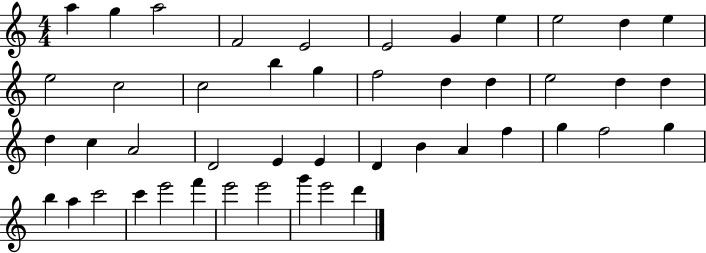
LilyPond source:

{
  \clef treble
  \numericTimeSignature
  \time 4/4
  \key c \major
  a''4 g''4 a''2 | f'2 e'2 | e'2 g'4 e''4 | e''2 d''4 e''4 | \break e''2 c''2 | c''2 b''4 g''4 | f''2 d''4 d''4 | e''2 d''4 d''4 | \break d''4 c''4 a'2 | d'2 e'4 e'4 | d'4 b'4 a'4 f''4 | g''4 f''2 g''4 | \break b''4 a''4 c'''2 | c'''4 e'''2 f'''4 | e'''2 e'''2 | g'''4 e'''2 d'''4 | \break \bar "|."
}